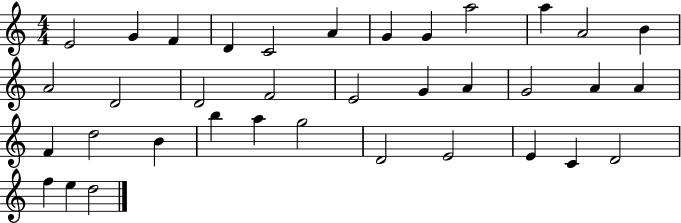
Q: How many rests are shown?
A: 0